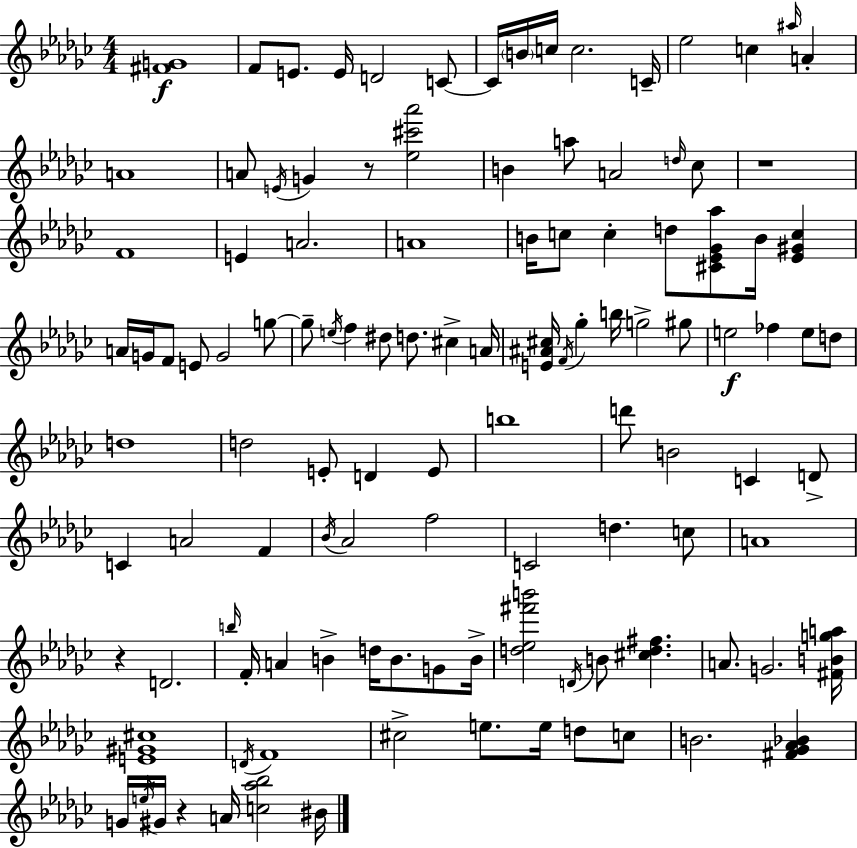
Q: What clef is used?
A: treble